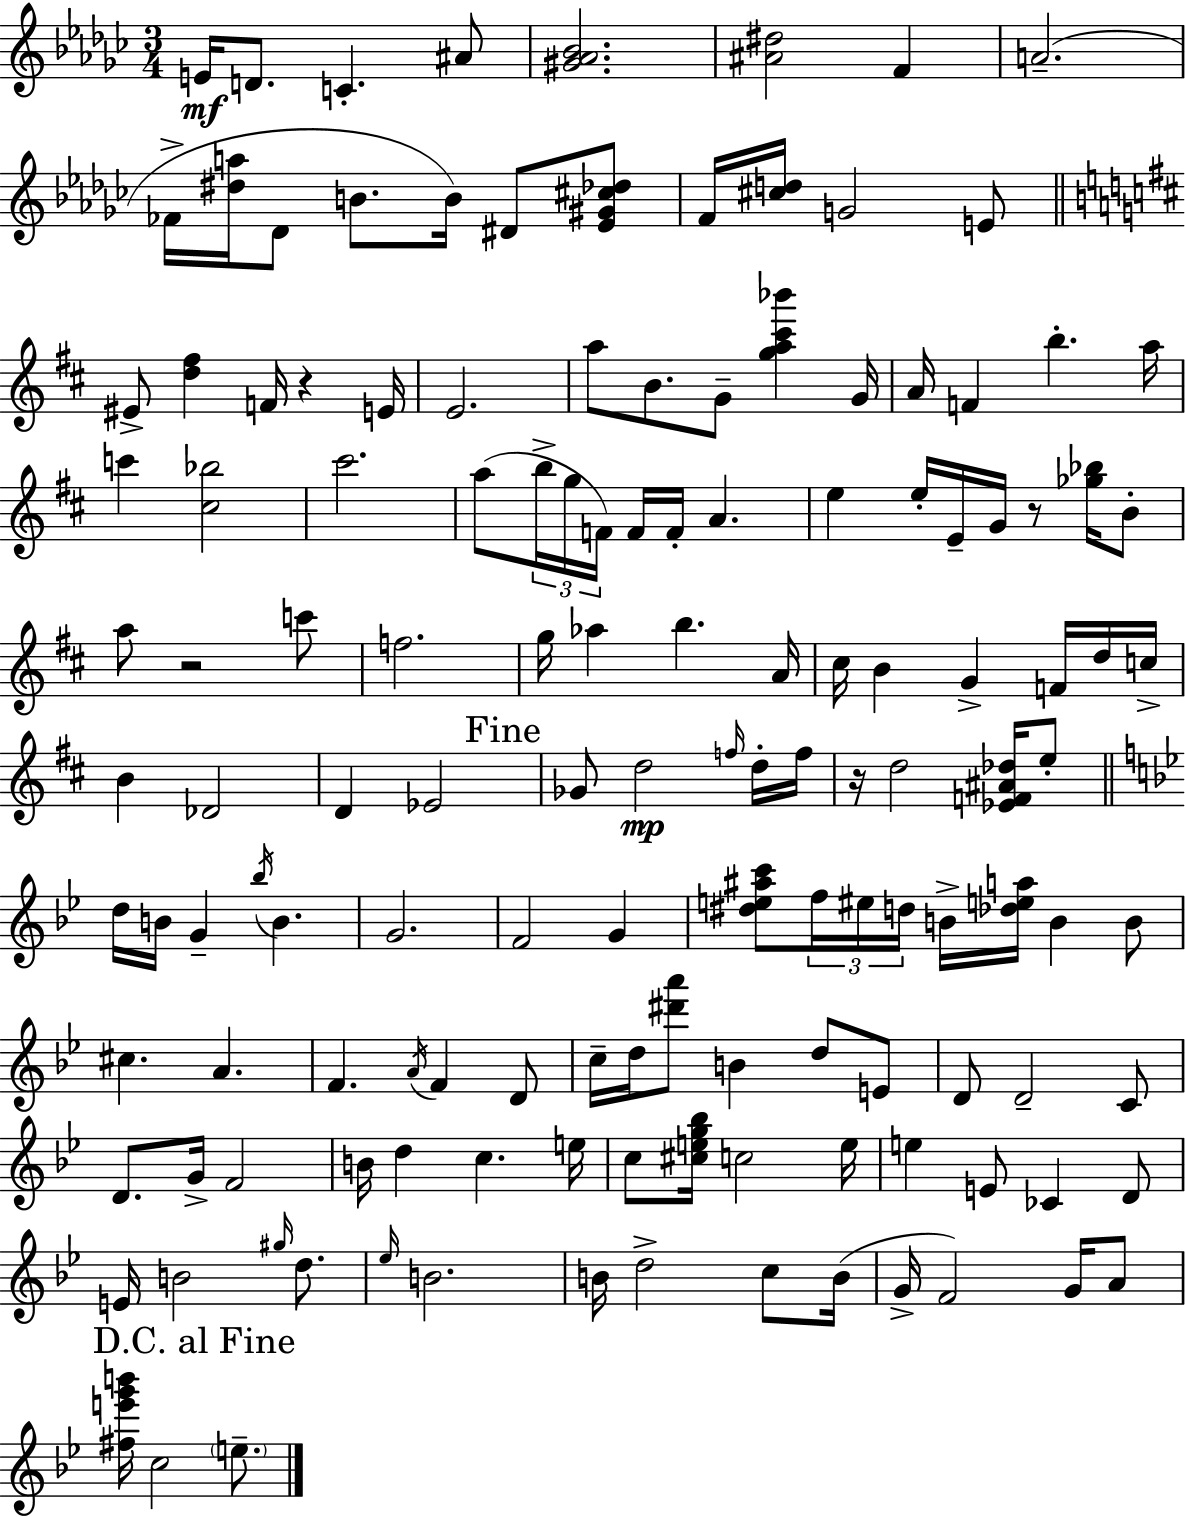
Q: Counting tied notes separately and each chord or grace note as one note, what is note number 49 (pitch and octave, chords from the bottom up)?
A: B4